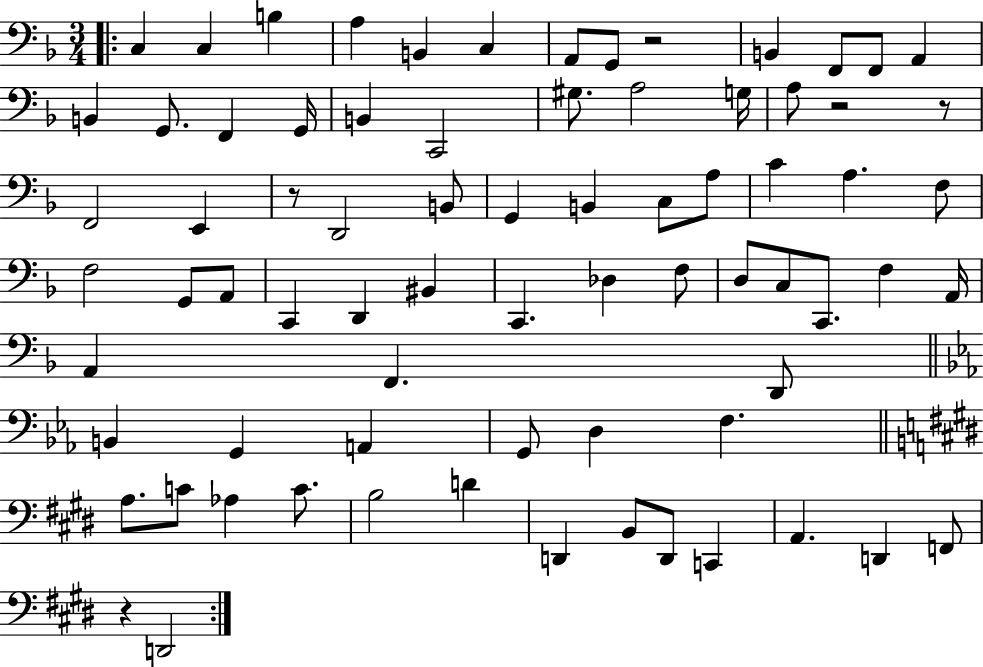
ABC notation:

X:1
T:
M:3/4
L:1/8
K:F clef=bass
|: C,2 C,2 =B,2 | A,2 =B,,2 C,2 | A,, G,, z4 | =B,,2 F,, F,, A,,2 |
=B,,2 G,,3/2 F,,2 G,,/2 | =B,,2 C,,4 | ^G,3/2 A,4 =G,/2 | A, z4 z |
F,,4 E,,2 | z D,,4 =B,, | G,,2 =B,,2 C, A, | C2 A,3 F, |
F,4 G,, A,, | C,,2 D,,2 ^B,,2 | C,,3 _D,2 F, | D, C, C,,3/2 F,2 A,,/2 |
A,,2 F,,3 D,, ||
K:Eb clef=bass
=B,,2 G,,2 =A,,2 | G,, D,2 F,3 ||
K:E clef=bass
A,3/2 =C _A,2 =C3/2 | B,4 =D2 | =D,,2 B,, =D,, =C,,2 | A,,3 =D,,2 =F,, |
z2 =D,,4 :|